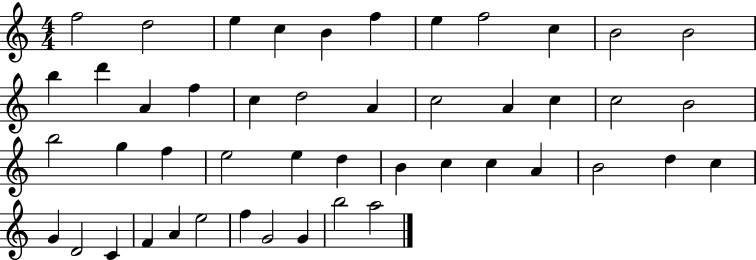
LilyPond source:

{
  \clef treble
  \numericTimeSignature
  \time 4/4
  \key c \major
  f''2 d''2 | e''4 c''4 b'4 f''4 | e''4 f''2 c''4 | b'2 b'2 | \break b''4 d'''4 a'4 f''4 | c''4 d''2 a'4 | c''2 a'4 c''4 | c''2 b'2 | \break b''2 g''4 f''4 | e''2 e''4 d''4 | b'4 c''4 c''4 a'4 | b'2 d''4 c''4 | \break g'4 d'2 c'4 | f'4 a'4 e''2 | f''4 g'2 g'4 | b''2 a''2 | \break \bar "|."
}